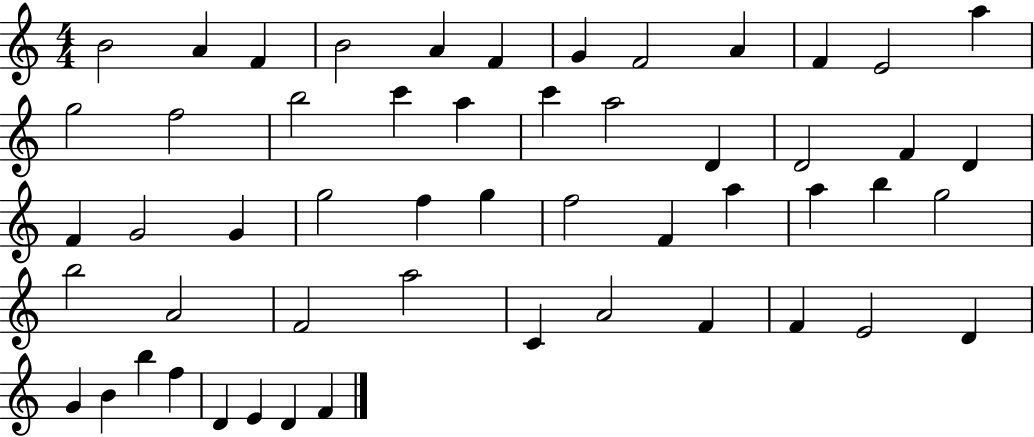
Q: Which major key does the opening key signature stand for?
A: C major